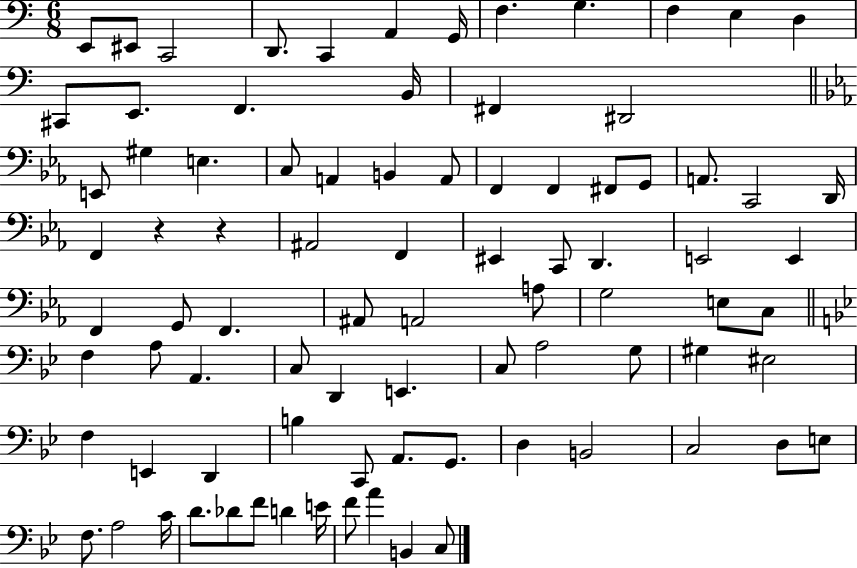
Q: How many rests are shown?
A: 2